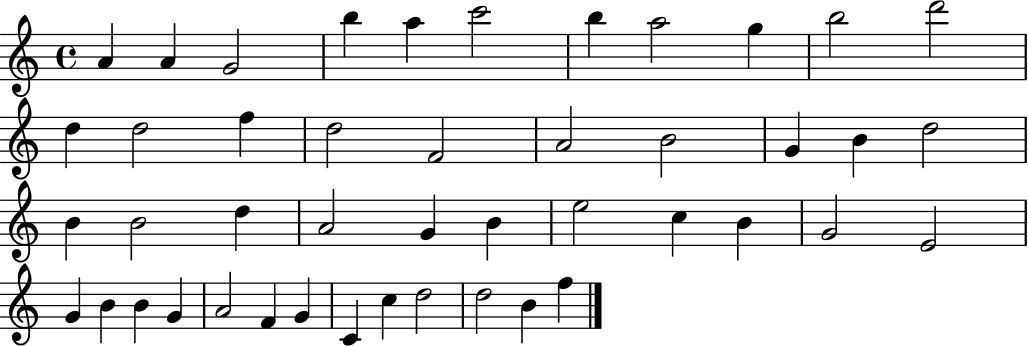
A4/q A4/q G4/h B5/q A5/q C6/h B5/q A5/h G5/q B5/h D6/h D5/q D5/h F5/q D5/h F4/h A4/h B4/h G4/q B4/q D5/h B4/q B4/h D5/q A4/h G4/q B4/q E5/h C5/q B4/q G4/h E4/h G4/q B4/q B4/q G4/q A4/h F4/q G4/q C4/q C5/q D5/h D5/h B4/q F5/q